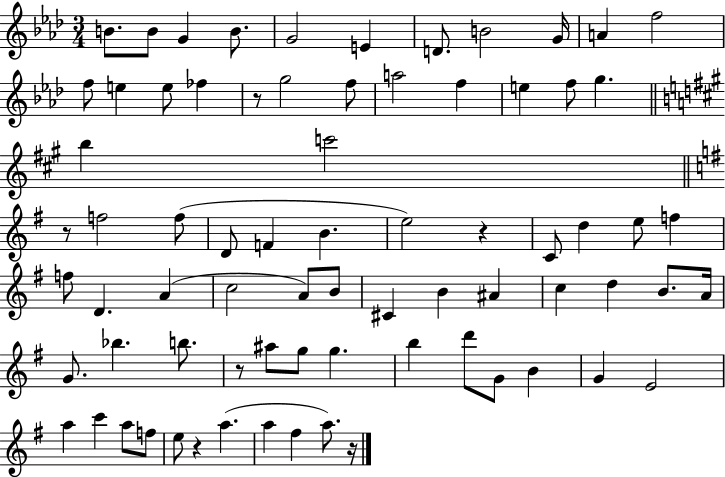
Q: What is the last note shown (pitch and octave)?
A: A5